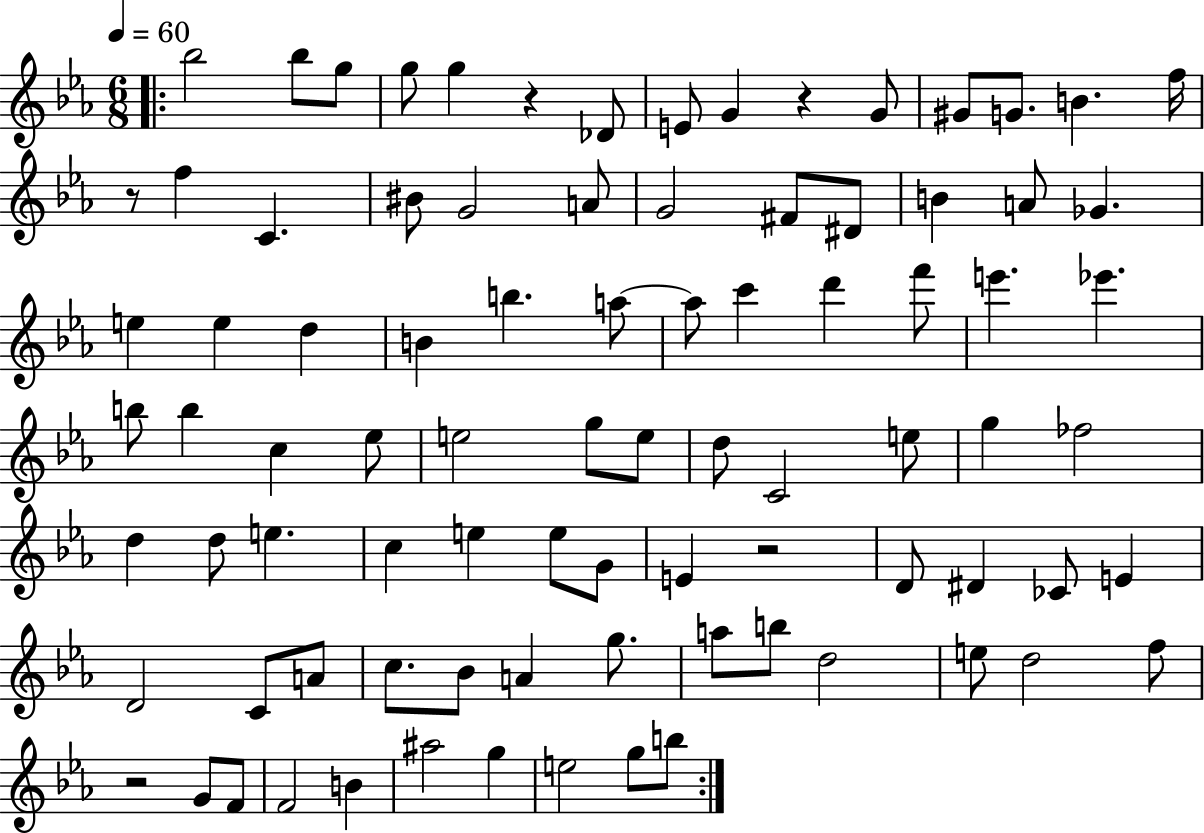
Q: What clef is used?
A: treble